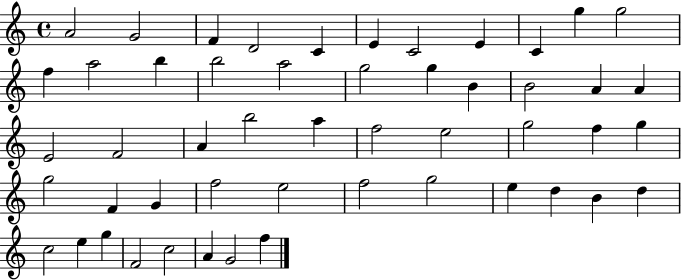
{
  \clef treble
  \time 4/4
  \defaultTimeSignature
  \key c \major
  a'2 g'2 | f'4 d'2 c'4 | e'4 c'2 e'4 | c'4 g''4 g''2 | \break f''4 a''2 b''4 | b''2 a''2 | g''2 g''4 b'4 | b'2 a'4 a'4 | \break e'2 f'2 | a'4 b''2 a''4 | f''2 e''2 | g''2 f''4 g''4 | \break g''2 f'4 g'4 | f''2 e''2 | f''2 g''2 | e''4 d''4 b'4 d''4 | \break c''2 e''4 g''4 | f'2 c''2 | a'4 g'2 f''4 | \bar "|."
}